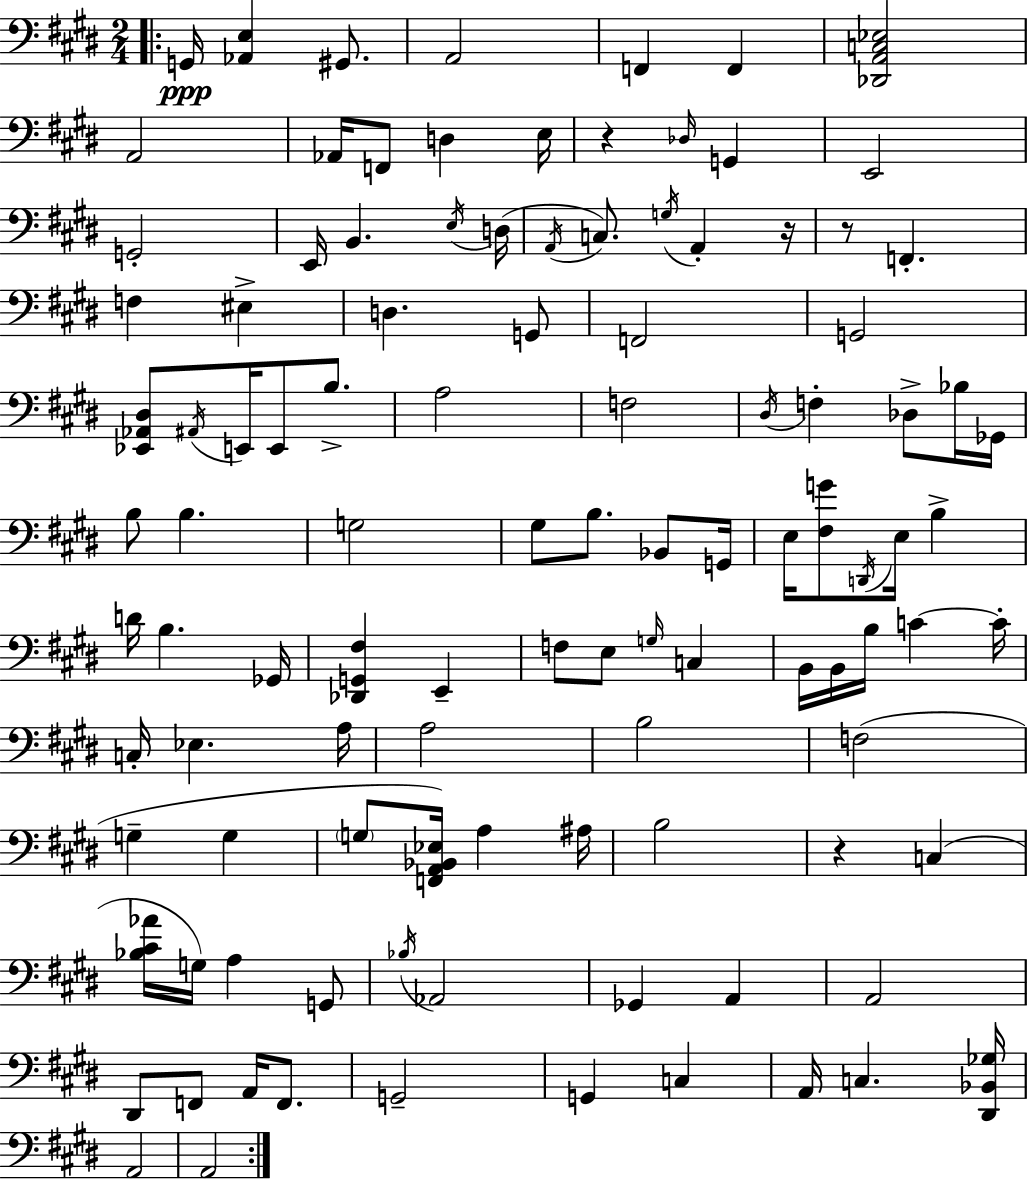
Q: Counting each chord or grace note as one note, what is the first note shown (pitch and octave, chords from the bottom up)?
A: G2